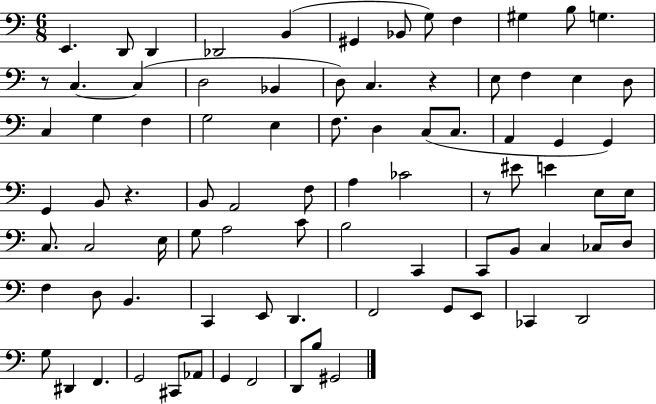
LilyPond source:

{
  \clef bass
  \numericTimeSignature
  \time 6/8
  \key c \major
  e,4. d,8 d,4 | des,2 b,4( | gis,4 bes,8 g8) f4 | gis4 b8 g4. | \break r8 c4.~ c4( | d2 bes,4 | d8) c4. r4 | e8 f4 e4 d8 | \break c4 g4 f4 | g2 e4 | f8. d4 c8( c8. | a,4 g,4 g,4) | \break g,4 b,8 r4. | b,8 a,2 f8 | a4 ces'2 | r8 eis'8 e'4 e8 e8 | \break c8. c2 e16 | g8 a2 c'8 | b2 c,4 | c,8 b,8 c4 ces8 d8 | \break f4 d8 b,4. | c,4 e,8 d,4. | f,2 g,8 e,8 | ces,4 d,2 | \break g8 dis,4 f,4. | g,2 cis,8 aes,8 | g,4 f,2 | d,8 b8 gis,2 | \break \bar "|."
}